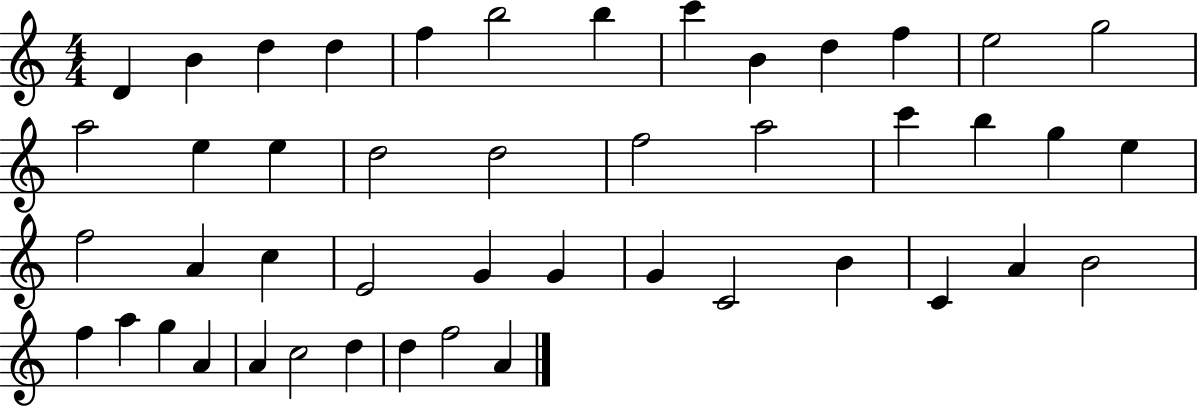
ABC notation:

X:1
T:
M:4/4
L:1/8
K:C
D2 B2 d2 d2 | f2 b4 b2 | c'2 B2 d2 f2 | e4 g4 |
a4 e2 e2 | d4 d4 | f4 a4 | c'2 b2 g2 e2 |
f4 A2 c2 | E4 G2 G2 | G2 C4 B2 | C2 A2 B4 |
f2 a2 g2 A2 | A2 c4 d2 | d2 f4 A2 |]